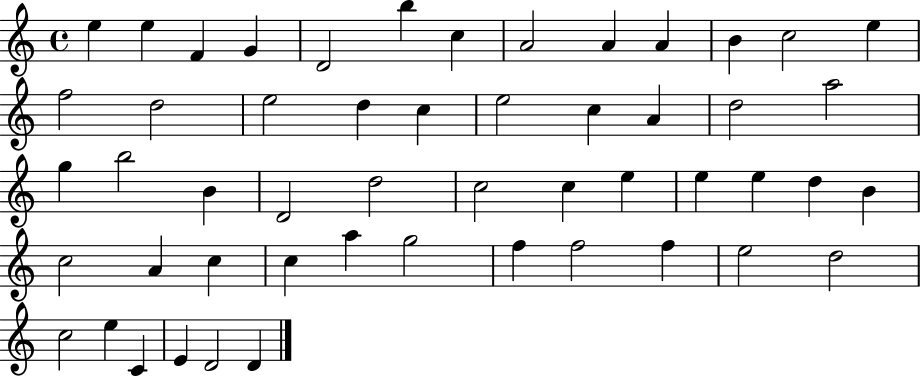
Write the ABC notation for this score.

X:1
T:
M:C
L:1/8
K:C
e2 e2 F2 G2 | D4 b2 c2 | A4 A2 A2 | B2 c4 e2 |
f4 d4 | e4 d2 c2 | e4 c2 A2 | d4 a4 |
g2 b4 B2 | D4 d4 | c4 c2 e2 | e2 e2 d2 B2 |
c4 A2 c2 | c2 a2 g4 | f2 f4 f2 | e4 d4 |
c4 e2 C2 | E2 D4 D2 |]